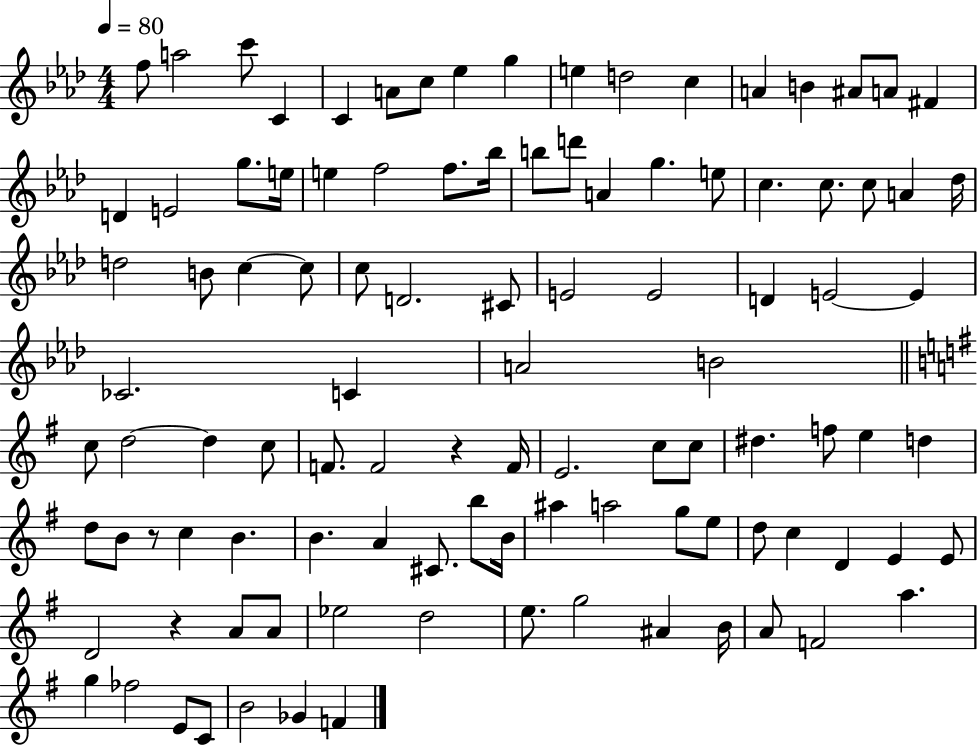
{
  \clef treble
  \numericTimeSignature
  \time 4/4
  \key aes \major
  \tempo 4 = 80
  f''8 a''2 c'''8 c'4 | c'4 a'8 c''8 ees''4 g''4 | e''4 d''2 c''4 | a'4 b'4 ais'8 a'8 fis'4 | \break d'4 e'2 g''8. e''16 | e''4 f''2 f''8. bes''16 | b''8 d'''8 a'4 g''4. e''8 | c''4. c''8. c''8 a'4 des''16 | \break d''2 b'8 c''4~ c''8 | c''8 d'2. cis'8 | e'2 e'2 | d'4 e'2~ e'4 | \break ces'2. c'4 | a'2 b'2 | \bar "||" \break \key e \minor c''8 d''2~ d''4 c''8 | f'8. f'2 r4 f'16 | e'2. c''8 c''8 | dis''4. f''8 e''4 d''4 | \break d''8 b'8 r8 c''4 b'4. | b'4. a'4 cis'8. b''8 b'16 | ais''4 a''2 g''8 e''8 | d''8 c''4 d'4 e'4 e'8 | \break d'2 r4 a'8 a'8 | ees''2 d''2 | e''8. g''2 ais'4 b'16 | a'8 f'2 a''4. | \break g''4 fes''2 e'8 c'8 | b'2 ges'4 f'4 | \bar "|."
}